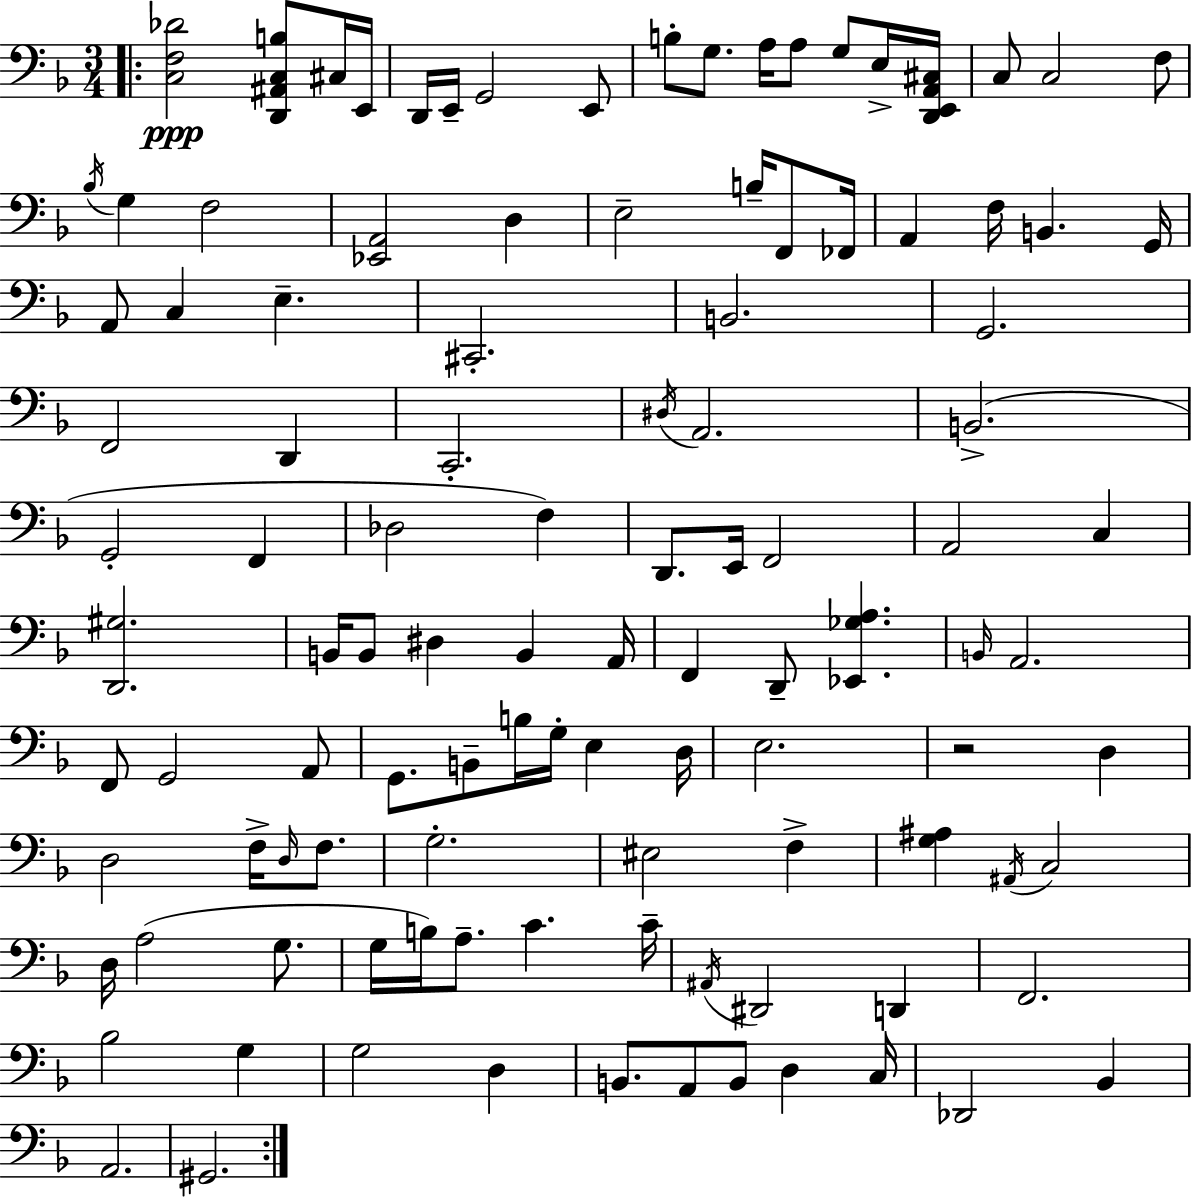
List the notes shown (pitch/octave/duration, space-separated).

[C3,F3,Db4]/h [D2,A#2,C3,B3]/e C#3/s E2/s D2/s E2/s G2/h E2/e B3/e G3/e. A3/s A3/e G3/e E3/s [D2,E2,A2,C#3]/s C3/e C3/h F3/e {Bb3/s} G3/q F3/h [Eb2,A2]/h D3/q E3/h B3/s F2/e Fb2/s A2/q F3/s B2/q. G2/s A2/e C3/q E3/q. C#2/h. B2/h. G2/h. F2/h D2/q C2/h. {D#3/s} A2/h. B2/h. G2/h F2/q Db3/h F3/q D2/e. E2/s F2/h A2/h C3/q [D2,G#3]/h. B2/s B2/e D#3/q B2/q A2/s F2/q D2/e [Eb2,Gb3,A3]/q. {B2/s} A2/h. F2/e G2/h A2/e G2/e. B2/e B3/s G3/s E3/q D3/s E3/h. R/h D3/q D3/h F3/s {D3/s} F3/e. G3/h. E#3/h F3/q [G3,A#3]/q {A#2/s} C3/h D3/s A3/h G3/e. G3/s B3/s A3/e. C4/q. C4/s {A#2/s} D#2/h D2/q F2/h. Bb3/h G3/q G3/h D3/q B2/e. A2/e B2/e D3/q C3/s Db2/h Bb2/q A2/h. G#2/h.